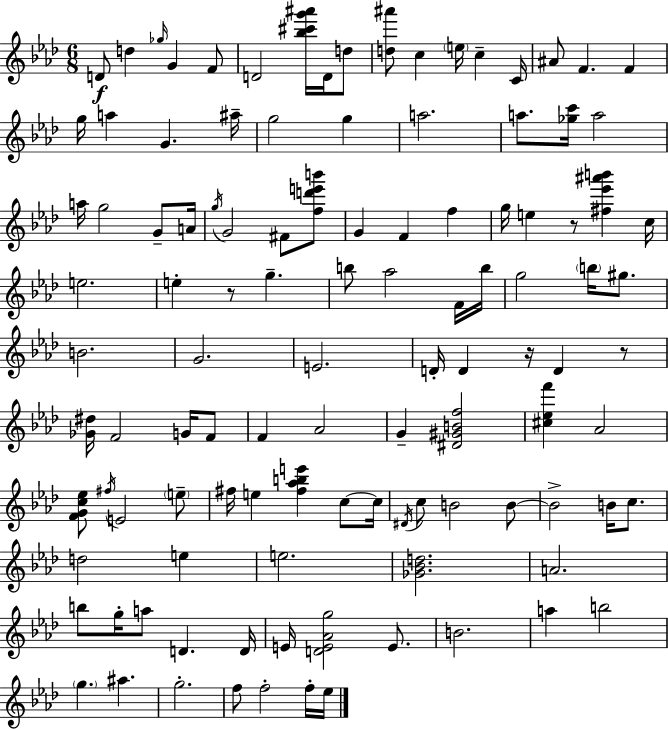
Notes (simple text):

D4/e D5/q {Gb5/s} G4/q F4/e D4/h [Bb5,C#6,G6,A#6]/s D4/s D5/e [D5,A#6]/e C5/q E5/s C5/q C4/s A#4/e F4/q. F4/q G5/s A5/q G4/q. A#5/s G5/h G5/q A5/h. A5/e. [Gb5,C6]/s A5/h A5/s G5/h G4/e A4/s {G5/s} G4/h F#4/e [F5,D6,E6,B6]/e G4/q F4/q F5/q G5/s E5/q R/e [F#5,Eb6,A#6,B6]/q C5/s E5/h. E5/q R/e G5/q. B5/e Ab5/h F4/s B5/s G5/h B5/s G#5/e. B4/h. G4/h. E4/h. D4/s D4/q R/s D4/q R/e [Gb4,D#5]/s F4/h G4/s F4/e F4/q Ab4/h G4/q [D#4,G#4,B4,F5]/h [C#5,Eb5,F6]/q Ab4/h [F4,G4,C5,Eb5]/e {F#5/s} E4/h E5/e F#5/s E5/q [F#5,Ab5,B5,E6]/q C5/e C5/s {D#4/s} C5/e B4/h B4/e B4/h B4/s C5/e. D5/h E5/q E5/h. [Gb4,Bb4,D5]/h. A4/h. B5/e G5/s A5/e D4/q. D4/s E4/s [D4,E4,Ab4,G5]/h E4/e. B4/h. A5/q B5/h G5/q. A#5/q. G5/h. F5/e F5/h F5/s Eb5/s